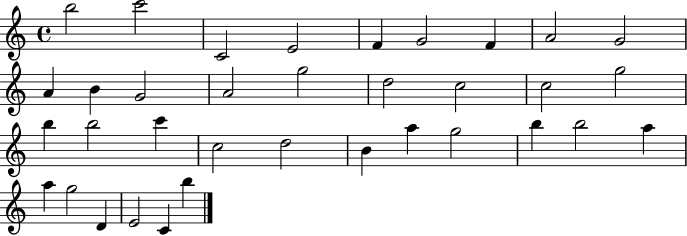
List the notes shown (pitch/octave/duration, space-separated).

B5/h C6/h C4/h E4/h F4/q G4/h F4/q A4/h G4/h A4/q B4/q G4/h A4/h G5/h D5/h C5/h C5/h G5/h B5/q B5/h C6/q C5/h D5/h B4/q A5/q G5/h B5/q B5/h A5/q A5/q G5/h D4/q E4/h C4/q B5/q